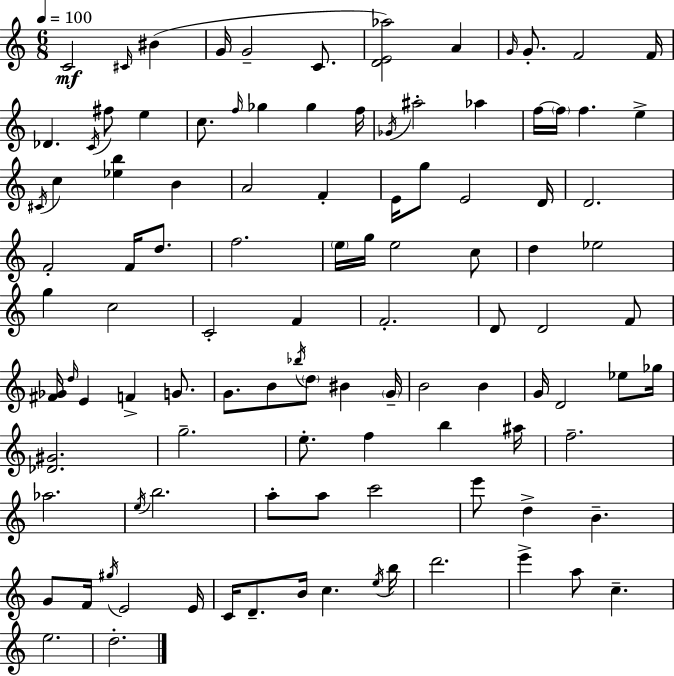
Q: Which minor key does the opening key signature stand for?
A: A minor